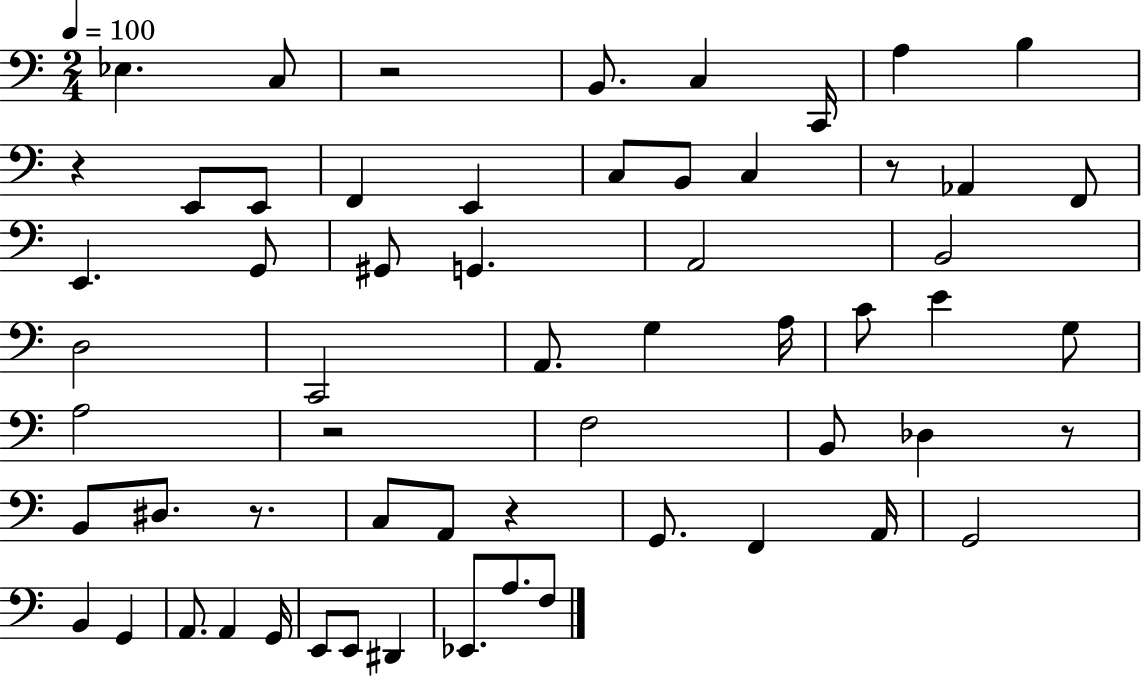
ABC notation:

X:1
T:
M:2/4
L:1/8
Q:1/4=100
K:C clef=bass
_E,3 C, | z4 | B,,3/2 C,2 C,,/2 | A,2 B,2 |
z2 E,, E,, | F,,2 E,,2 | C, B,, C,2 | z _A,,2 F,, |
E,,3 G,, | ^G,, =G,,3 | A,,4 | B,,4 |
D,4 | C,,4 | A,,3/2 G,2 A,/2 | C E2 G, |
A,4 | z4 | F,4 | B,, _D,2 z |
B,, ^D,3/2 z3/2 | C, A,, z2 | G,,3/2 F,,2 A,,/2 | G,,4 |
B,,2 G,,2 | A,,3/2 A,,2 G,,/2 | E,, E,, ^D,,2 | _E,,3/2 A,3/2 F, |]